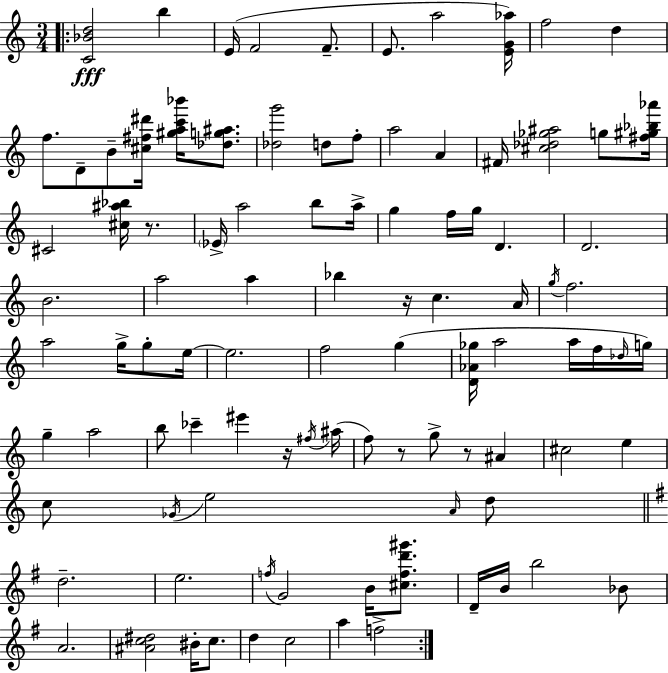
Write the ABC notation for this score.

X:1
T:
M:3/4
L:1/8
K:Am
|: !fff![C_Bd]4 =b2 | (E/2 F4 !tenuto!F3/2 | E3/2 a4 [EG_a]/2) | f4 d2 |
f3/2 !tenuto!D !tenuto!B [^c^f^d']/2 [^ga=c'_b']/2 [_d=g^a]3/2 | [_dg']4 =d .f | a4 A2 | ^F/2 [^c_d_g^a]4 =g [^f^g_b_a']/2 |
^C4 [^c^a_b]/2 z3/2 | !accent!_E/2 a4 b !accent!a/2 | g2 f/2 g/2 D3 | D6 |
B6 | a4 a2 | _b2 z/2 c3 A/2 | {/g/2} f6 |
a4 !accent!g/2 .g e/2- | e6 | f4 (g2 | [D_A_g]/2 =a4 =a/2 f/2 {_d/2} =g/2) |
!tenuto!g2 a4 | b !tenuto!_c'2 ^e'2 z/2 {/^f/2} (^a/2 | f) z !accent!g z ^A2 | ^c4 e2 |
c {/_G/2} e4 {A/2} d ||
K:Em
!tenuto!d6 | e6 | {/=f/2} G4 B/2 [^c=fd'^g']3/2 | !tenuto!D/2 B/2 b4 _B |
A6 | [^Ac^d]4 .^B/2 c3/2 | d2 c4 | a2 !accent!=f4 :|